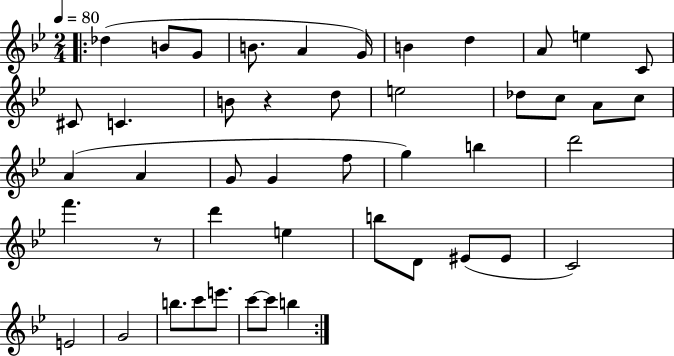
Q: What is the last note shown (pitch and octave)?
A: B5